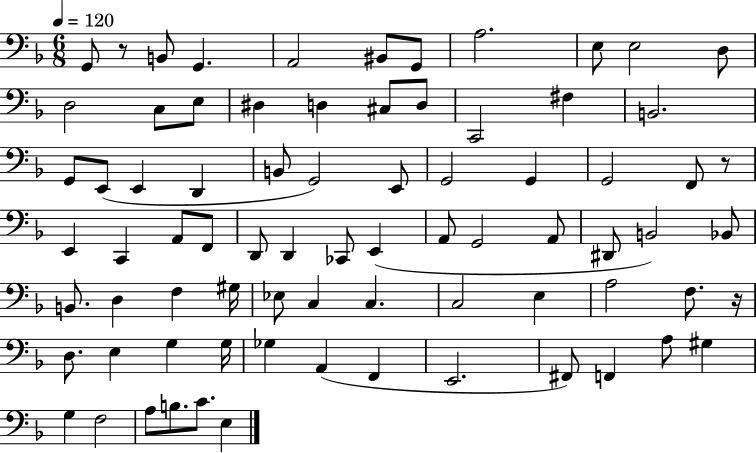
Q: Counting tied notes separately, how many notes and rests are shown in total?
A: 77